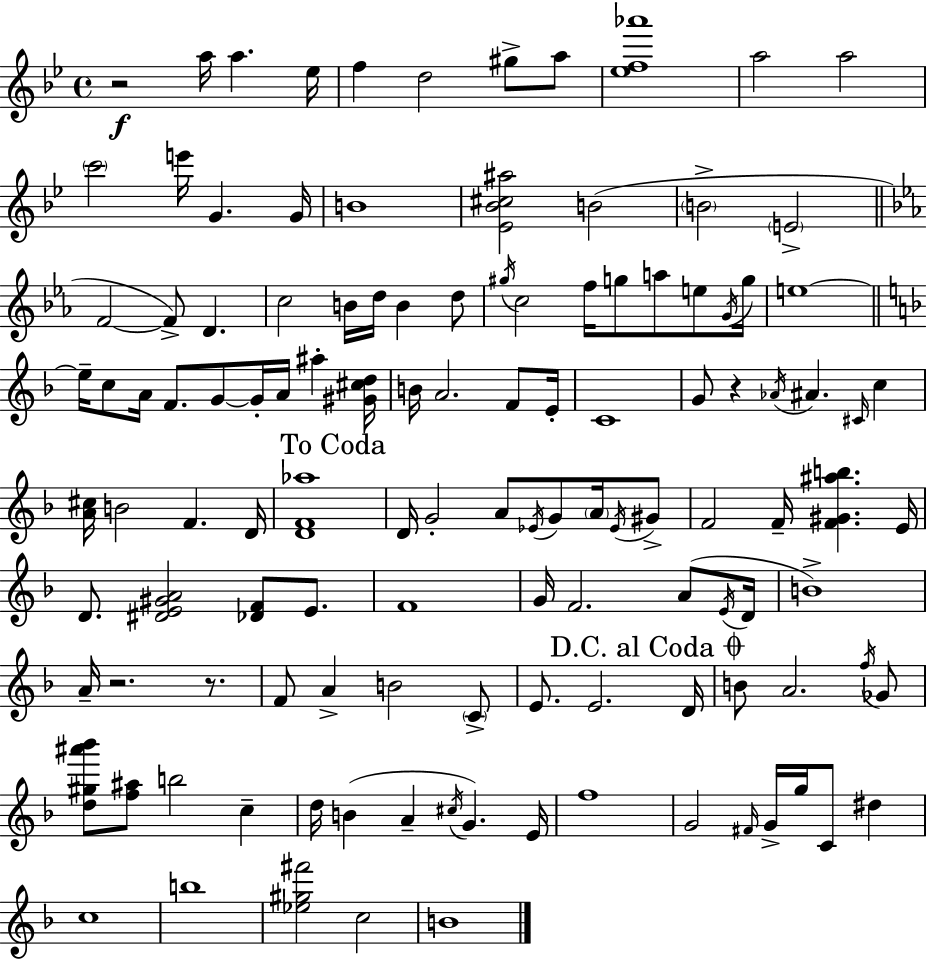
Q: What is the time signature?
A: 4/4